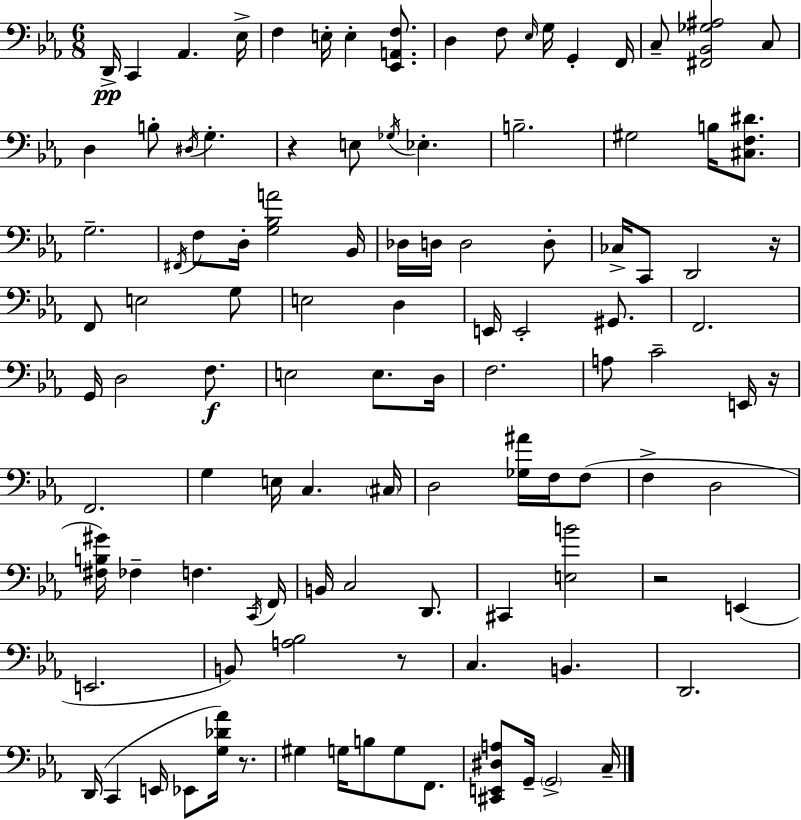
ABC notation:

X:1
T:
M:6/8
L:1/8
K:Eb clef=bass
!pp!!accent!D,,/2 C,,2 A,,3 !accent!E,/2 | F,2 .=E,/2 .=E,2 [_E,,=A,,F,]3/2 | D,2 F, {E,/2} G,/2 .G,,2 F,,/2 | !tenuto!C, [^F,,B,,_G,^A,]4 C, |
D,2 .=B, {/^D,/2} .G,3 | z2 =E, {/_G,/2} ._E,3 | !tenuto!=B,6 | ^G,4 =B,/2 [^C,F,^D]3/2 |
!tenuto!G,6 | {/^F,,/2} =F, .D,/2 [G,B,=A]4 B,,/2 | _D,/2 =D,/2 =D,4 .=D, | !accent!_C,/2 =C,, D,,4 z/2 |
F,, =E,4 G, | =E,4 D,2 | =E,,/2 .=E,,4 ^G,,3/2 | F,,6 |
G,,/2 D,4 !f!F,3/2 | =E,4 =E,3/2 D,/2 | F,6 | =A, !tenuto!C4 =E,,/2 z/2 |
F,,6 | G,2 =E,/2 C,3 ^C,/2 | D,4 [_G,^A]/2 F,/2 (F, | !accent!F,2 D,4 |
[^F,=B,^G]/2) !tenuto!_F,2 =F,3 {/C,,/2} =F,,/2 | =B,,/2 C,4 D,,3/2 | ^C,,2 [=E,=B]4 | z4 (=E,,2 |
=E,,6 | =B,,) [=A,_B,]4 z | C,3 =B,,3 | D,,6 |
(D,,/2 C,,2 =E,,/2 _E,, [G,_DA]/2) z3/2 | ^G,2 =G,/2 =B, =G, F,,3/2 | [^C,,=E,,^D,=A,] !tenuto!G,,/2 !accent!G,,4 !tenuto!=C,/2 |]